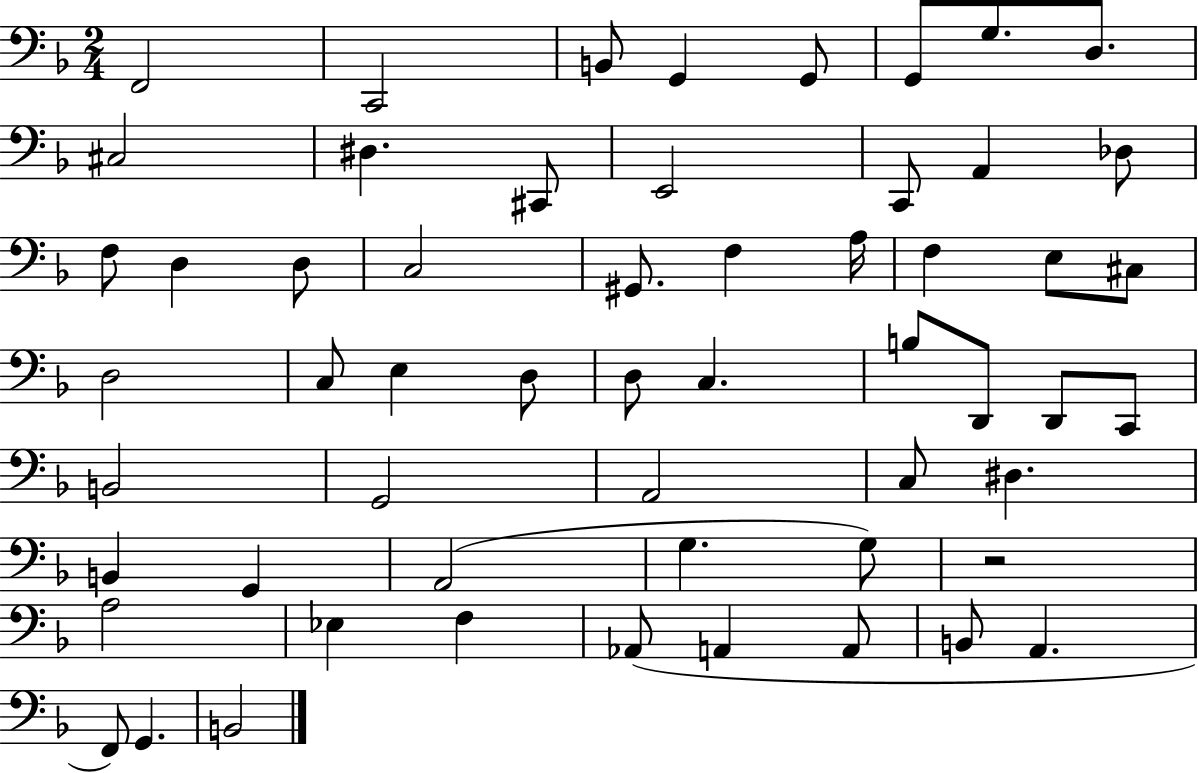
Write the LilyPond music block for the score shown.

{
  \clef bass
  \numericTimeSignature
  \time 2/4
  \key f \major
  f,2 | c,2 | b,8 g,4 g,8 | g,8 g8. d8. | \break cis2 | dis4. cis,8 | e,2 | c,8 a,4 des8 | \break f8 d4 d8 | c2 | gis,8. f4 a16 | f4 e8 cis8 | \break d2 | c8 e4 d8 | d8 c4. | b8 d,8 d,8 c,8 | \break b,2 | g,2 | a,2 | c8 dis4. | \break b,4 g,4 | a,2( | g4. g8) | r2 | \break a2 | ees4 f4 | aes,8( a,4 a,8 | b,8 a,4. | \break f,8) g,4. | b,2 | \bar "|."
}